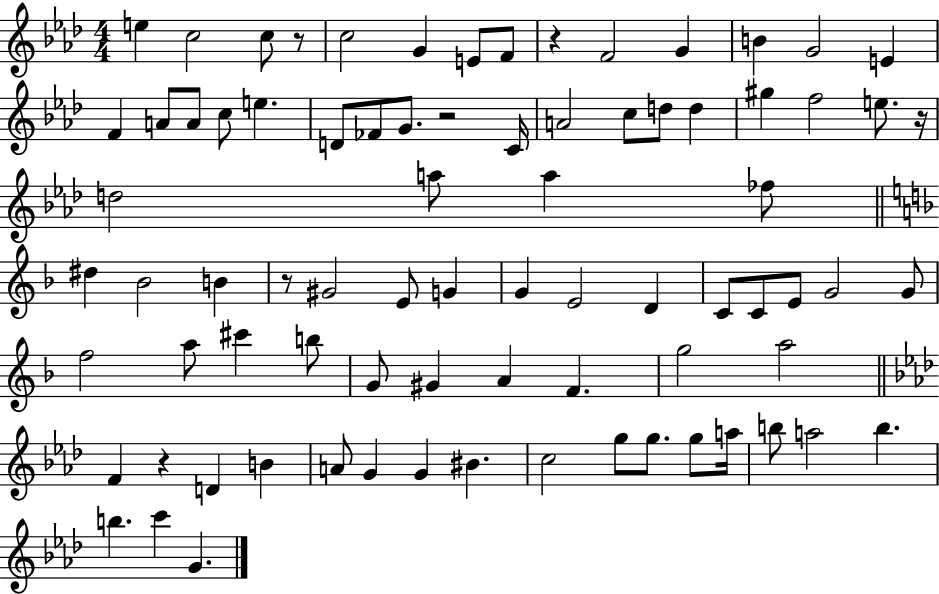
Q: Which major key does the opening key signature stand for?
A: Ab major